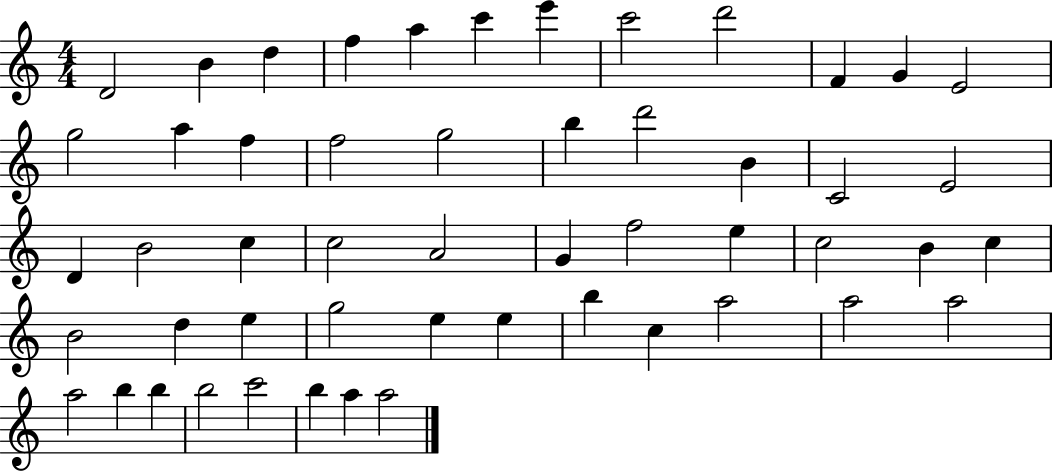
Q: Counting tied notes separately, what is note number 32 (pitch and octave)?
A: B4